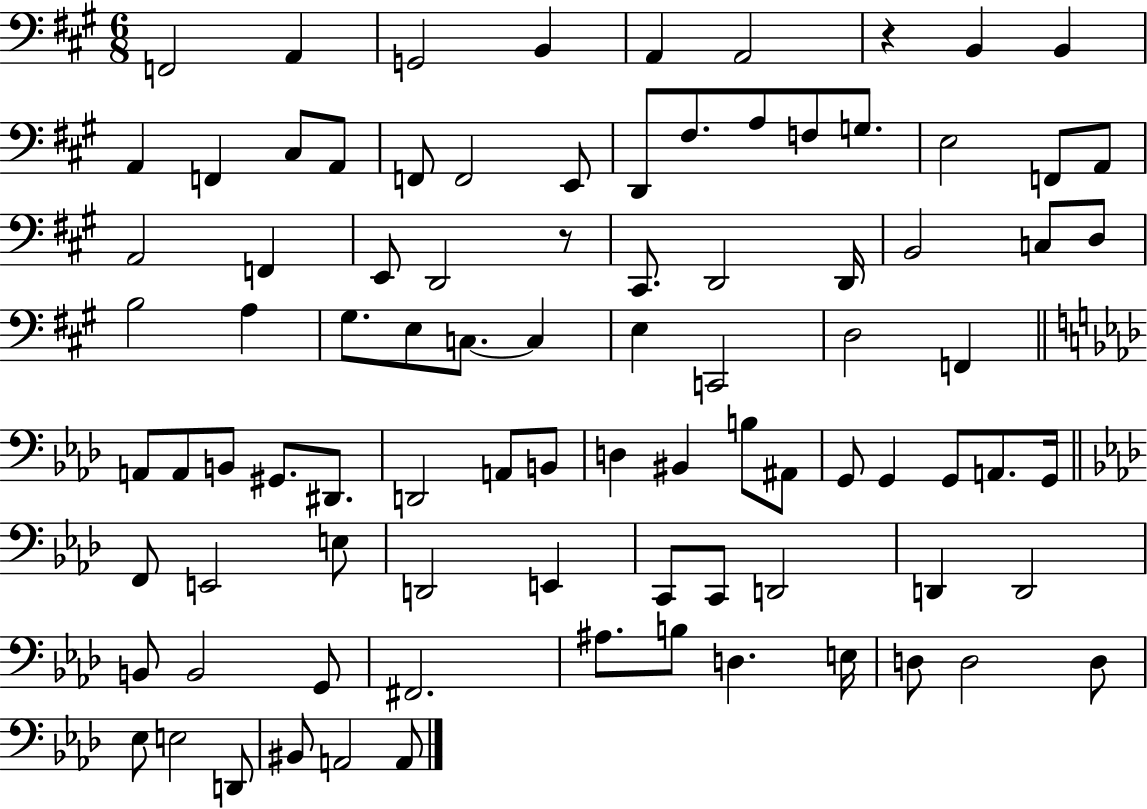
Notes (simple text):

F2/h A2/q G2/h B2/q A2/q A2/h R/q B2/q B2/q A2/q F2/q C#3/e A2/e F2/e F2/h E2/e D2/e F#3/e. A3/e F3/e G3/e. E3/h F2/e A2/e A2/h F2/q E2/e D2/h R/e C#2/e. D2/h D2/s B2/h C3/e D3/e B3/h A3/q G#3/e. E3/e C3/e. C3/q E3/q C2/h D3/h F2/q A2/e A2/e B2/e G#2/e. D#2/e. D2/h A2/e B2/e D3/q B#2/q B3/e A#2/e G2/e G2/q G2/e A2/e. G2/s F2/e E2/h E3/e D2/h E2/q C2/e C2/e D2/h D2/q D2/h B2/e B2/h G2/e F#2/h. A#3/e. B3/e D3/q. E3/s D3/e D3/h D3/e Eb3/e E3/h D2/e B#2/e A2/h A2/e